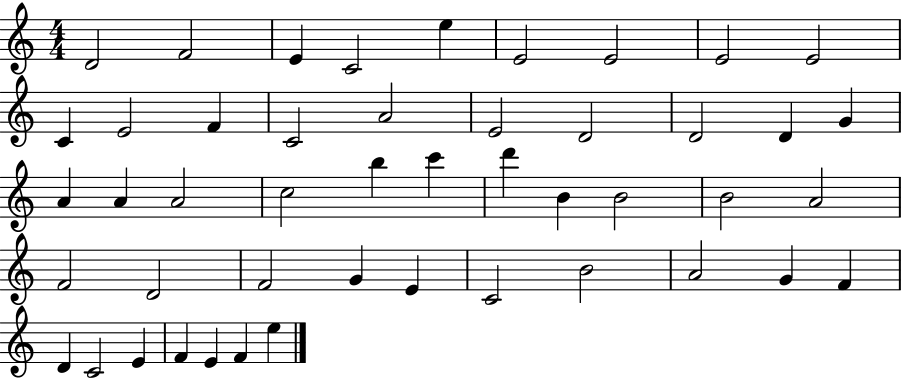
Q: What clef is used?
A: treble